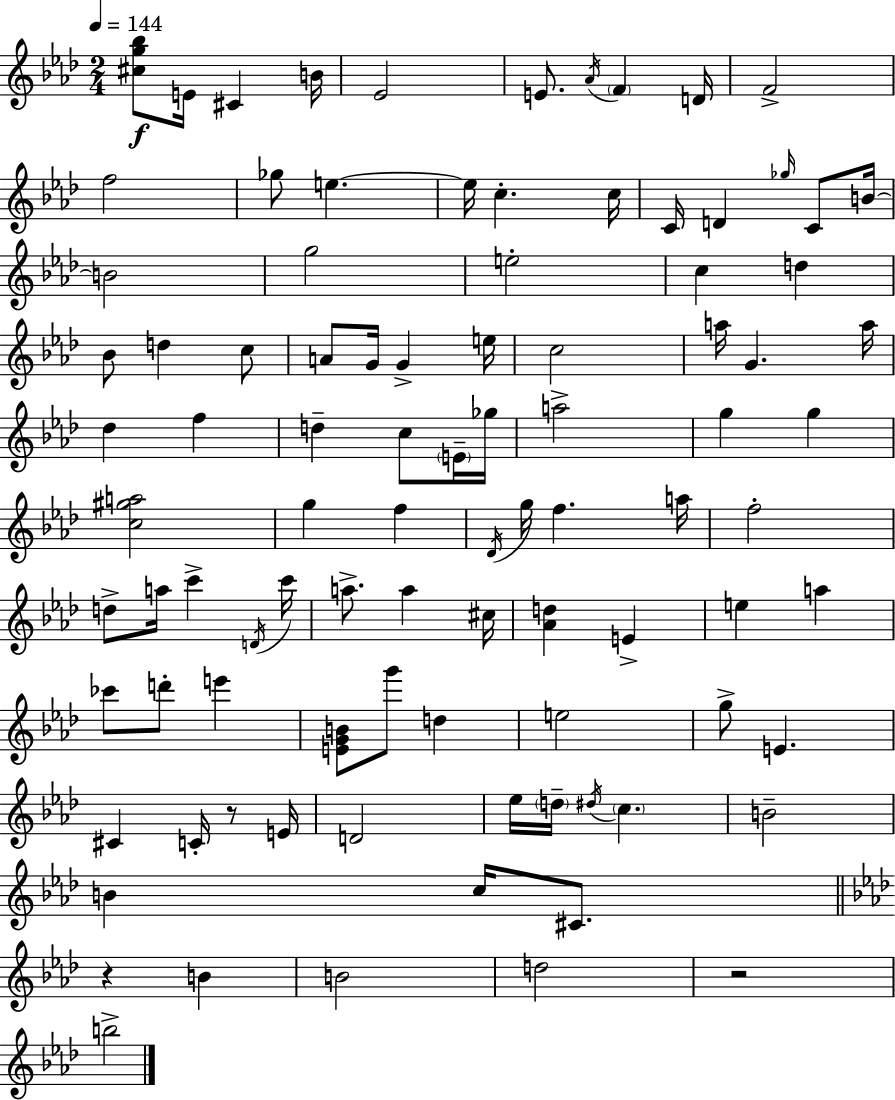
{
  \clef treble
  \numericTimeSignature
  \time 2/4
  \key f \minor
  \tempo 4 = 144
  <cis'' g'' bes''>8\f e'16 cis'4 b'16 | ees'2 | e'8. \acciaccatura { aes'16 } \parenthesize f'4 d'16 | f'2-> | \break f''2 | ges''8 e''4.~ | e''16 c''4.-. c''16 | c'16 d'4 \grace { ges''16 } c'8 b'16~ | \break b'2 | g''2 | e''2-. | c''4 d''4 | \break bes'8 d''4 c''8 | a'8 g'16 g'4-> e''16 | c''2 | a''16 g'4. a''16 | \break des''4 f''4 | d''4-- c''8 \parenthesize e'16-- ges''16 | a''2-> | g''4 g''4 | \break <c'' gis'' a''>2 | g''4 f''4 | \acciaccatura { des'16 } g''16 f''4. a''16 | f''2-. | \break d''8-> a''16 c'''4-> \acciaccatura { d'16 } c'''16 | a''8.-> a''4 cis''16 | <aes' d''>4 e'4-> | e''4 a''4 | \break ces'''8 d'''8-. e'''4 | <e' g' b'>8 g'''8 d''4 | e''2 | g''8-> e'4. | \break cis'4 c'16-. r8 e'16 | d'2 | ees''16 \parenthesize d''16-- \acciaccatura { dis''16 } \parenthesize c''4. | b'2-- | \break b'4 c''16 cis'8. | \bar "||" \break \key aes \major r4 b'4 | b'2 | d''2 | r2 | \break b''2-> | \bar "|."
}